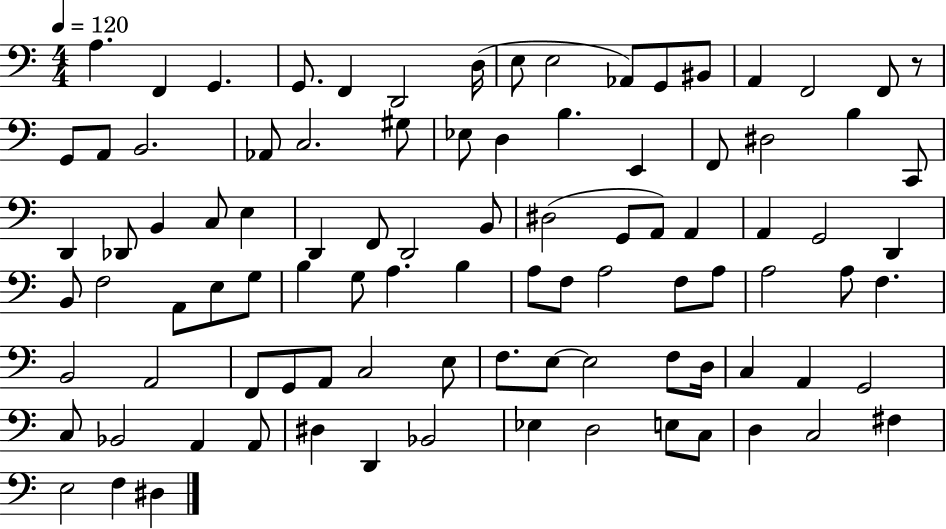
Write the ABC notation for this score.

X:1
T:
M:4/4
L:1/8
Q:1/4=120
K:C clef=bass
A,3 F,,2 G,,3 | G,,3/2 F,,2 D,,4 (D,/2 | E, E,4 _A,,) G,, ^B,, | A,,2 F,,4 F,, z |
G,, A,, B,,6 | _A,, C,6 ^G, | _E, D,2 B,3 =E,,2 | F,, ^D,4 B,2 C,, |
D,,2 _D,, B,,2 C, E,2 | D,,2 F,, D,,4 B,, | (^D,4 G,, A,,) A,,2 | A,,2 G,,4 D,,2 |
B,, F,4 A,, E, G, | B,2 G, A,3 B,2 | A, F, A,4 F, A, | A,4 A, F,3 |
B,,4 A,,4 | F,, G,, A,, C,4 E, | F,3/2 E,- E,4 F, D,/2 | C,2 A,,2 G,,4 |
C, _B,,4 A,,2 A,, | ^D,2 =D,,2 _B,,4 | _E,2 D,4 =E, C, | D,2 C,4 ^F,2 |
E,4 F,2 ^D,2 |]